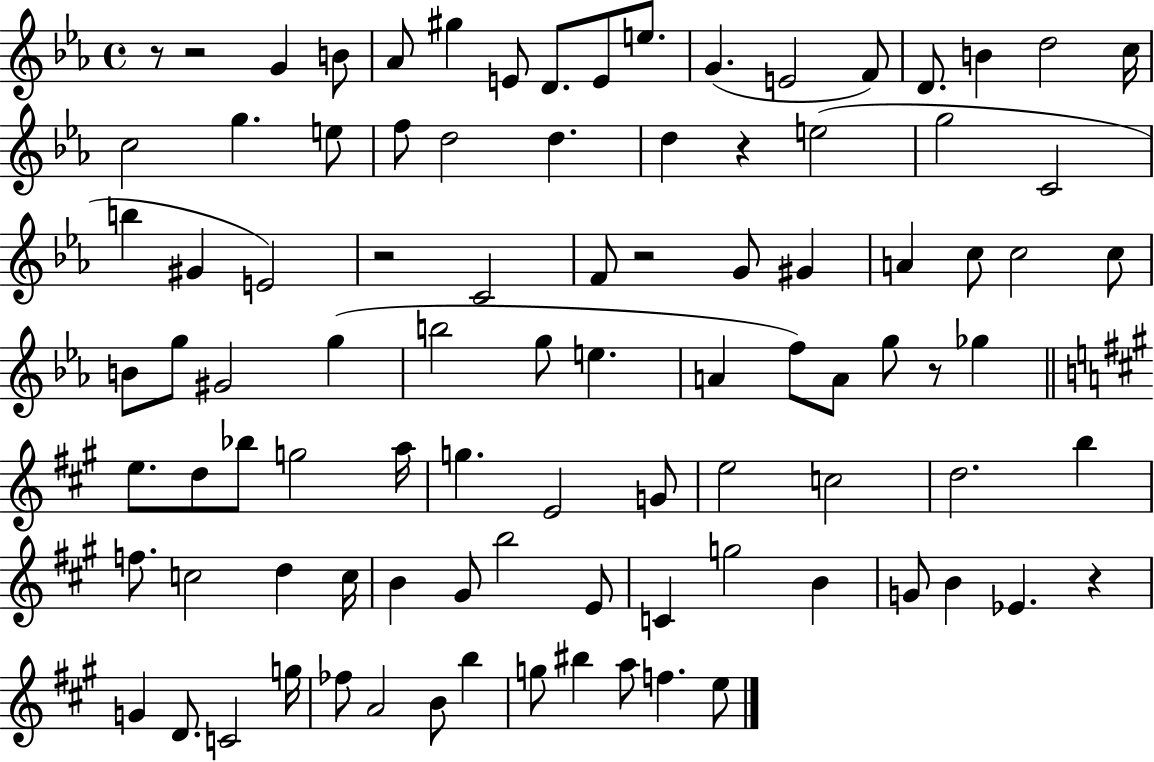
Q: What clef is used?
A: treble